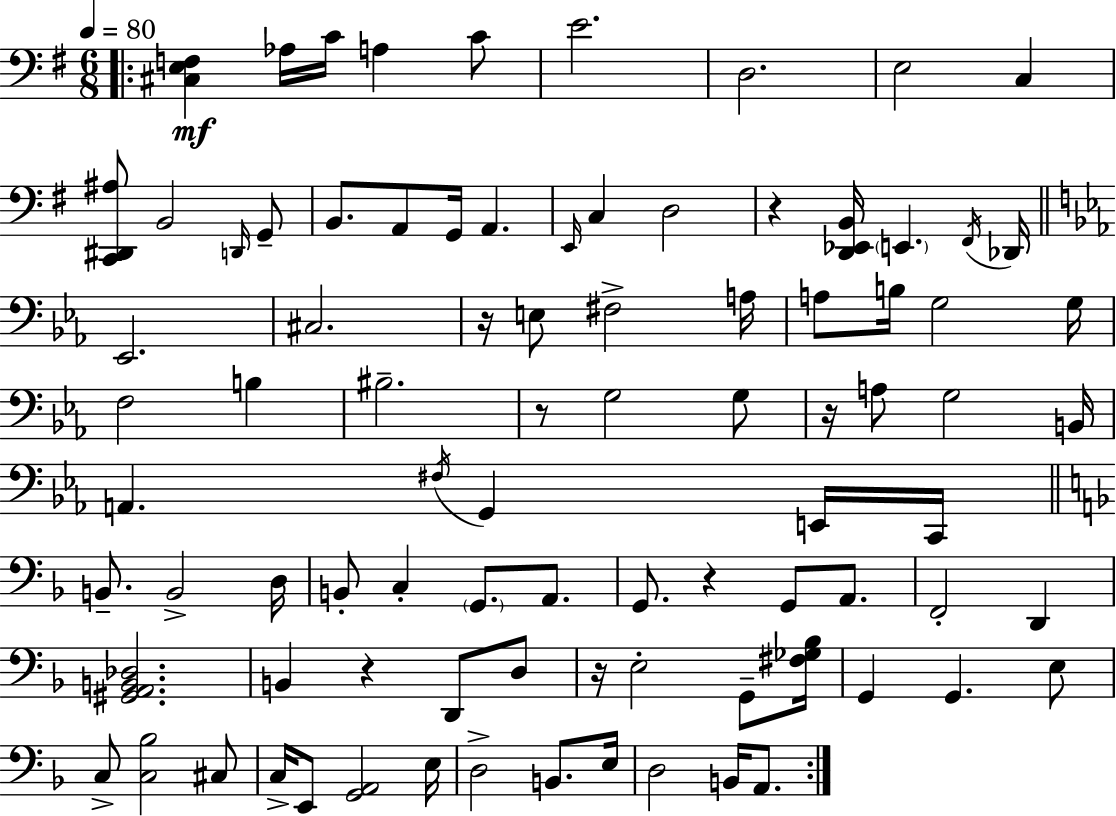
X:1
T:
M:6/8
L:1/8
Q:1/4=80
K:Em clef=bass
|: !mf![^C,E,=F,]2 _A,/2 =C/2 =A,2 =C | E6 | D,6 | E,4 C,2 |
[C,,^D,,^A,] B,,4 {=D,,/2} !tenuto!G,, | B,,3/2 A,, G,,/2 A,,3 | {E,,/2} C,2 D,4 | z2 [D,,_E,,B,,]/2 =E,,3 {/F,,/2} _D,,/2 ||
K:Cm clef=bass
E,,6 | ^C,6 | z/2 =E, !accent!^F,4 =A,/2 | =A, =B,/2 G,4 G,/2 |
F,4 =B,2 | !tenuto!^B,6 | z G,4 G, | z/2 =A, G,4 =B,,/2 |
=A,,3 {/^F,/2} G,,2 =E,,/2 C,,/2 ||
K:F clef=bass
!tenuto!=B,,3/2 !accent!=B,,4 D,/2 | .=B,, .C,2 G,,3/2 A,,3/2 | G,,3/2 z2 G,, A,,3/2 | .F,,4 D,,2 |
[^G,,A,,=B,,_D,]6 | =B,,2 z2 D,, D, | z/2 .E,4 !tenuto!G,, [^F,_G,B,]/2 | G,,2 G,,3 E, |
!accent!C, [C,B,]4 ^C, | !accent!C,/2 E,, [G,,A,,]4 E,/2 | !accent!D,4 =B,,3/2 E,/2 | D,4 =B,,/2 A,,3/2 :|